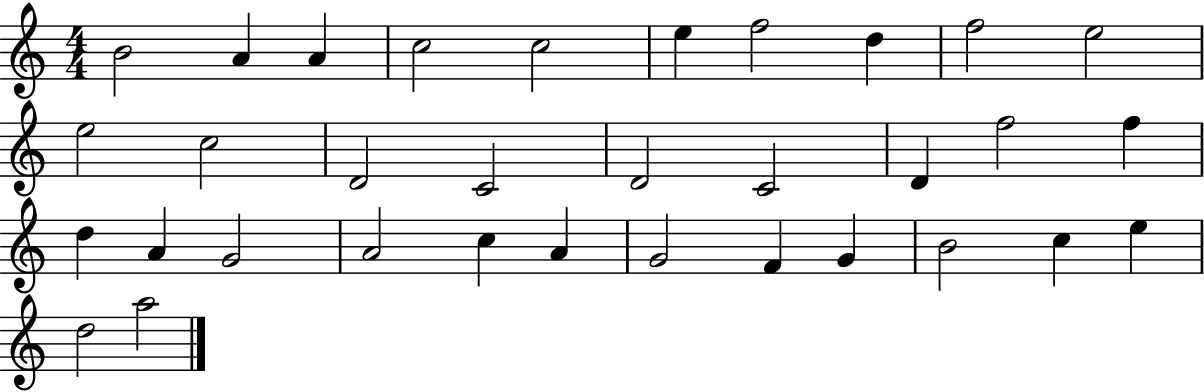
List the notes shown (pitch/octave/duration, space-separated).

B4/h A4/q A4/q C5/h C5/h E5/q F5/h D5/q F5/h E5/h E5/h C5/h D4/h C4/h D4/h C4/h D4/q F5/h F5/q D5/q A4/q G4/h A4/h C5/q A4/q G4/h F4/q G4/q B4/h C5/q E5/q D5/h A5/h